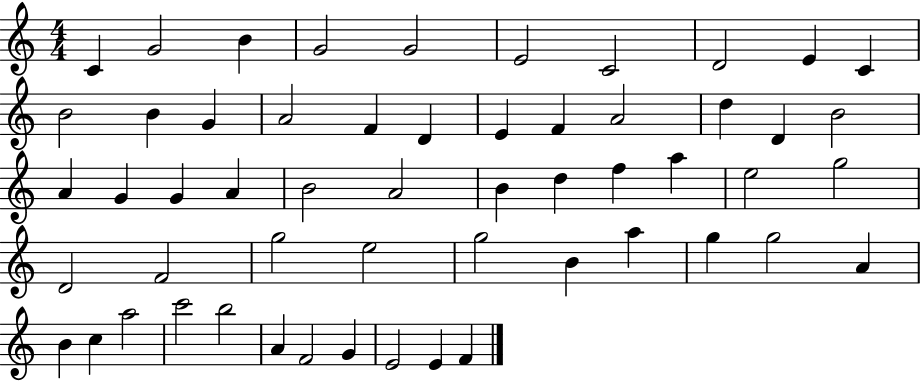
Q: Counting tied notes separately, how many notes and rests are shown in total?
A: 55